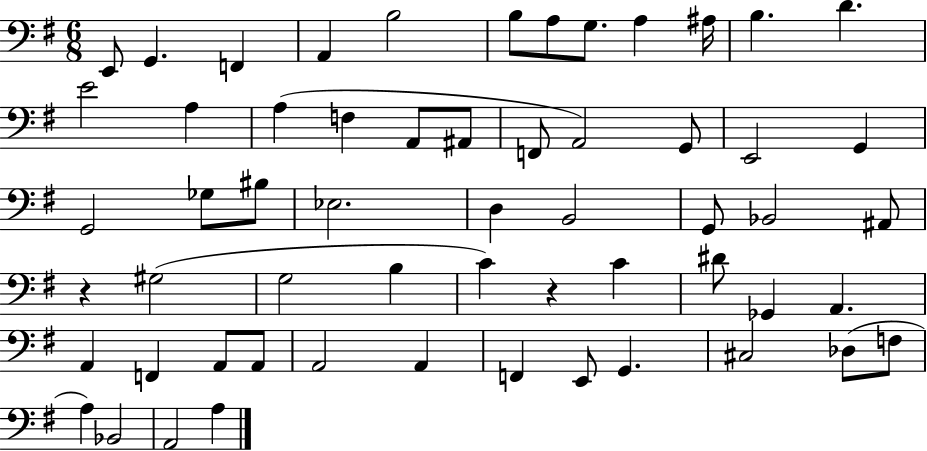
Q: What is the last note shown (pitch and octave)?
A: A3